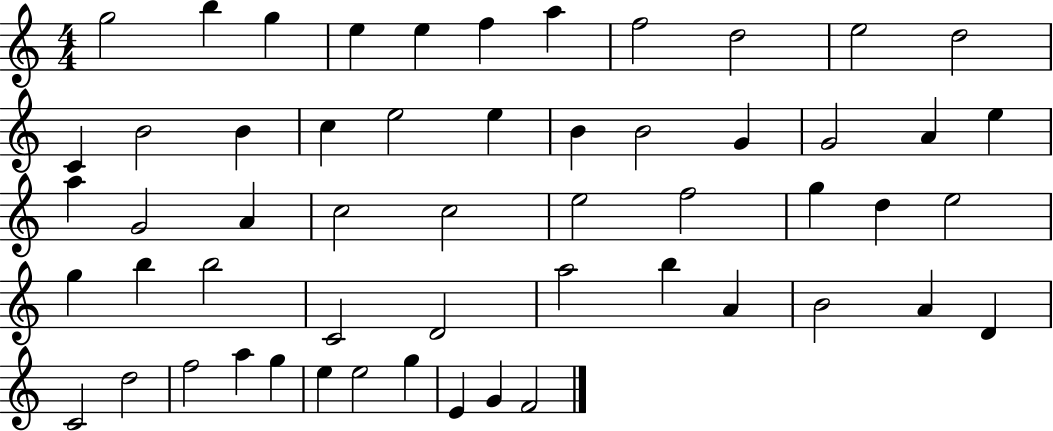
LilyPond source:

{
  \clef treble
  \numericTimeSignature
  \time 4/4
  \key c \major
  g''2 b''4 g''4 | e''4 e''4 f''4 a''4 | f''2 d''2 | e''2 d''2 | \break c'4 b'2 b'4 | c''4 e''2 e''4 | b'4 b'2 g'4 | g'2 a'4 e''4 | \break a''4 g'2 a'4 | c''2 c''2 | e''2 f''2 | g''4 d''4 e''2 | \break g''4 b''4 b''2 | c'2 d'2 | a''2 b''4 a'4 | b'2 a'4 d'4 | \break c'2 d''2 | f''2 a''4 g''4 | e''4 e''2 g''4 | e'4 g'4 f'2 | \break \bar "|."
}